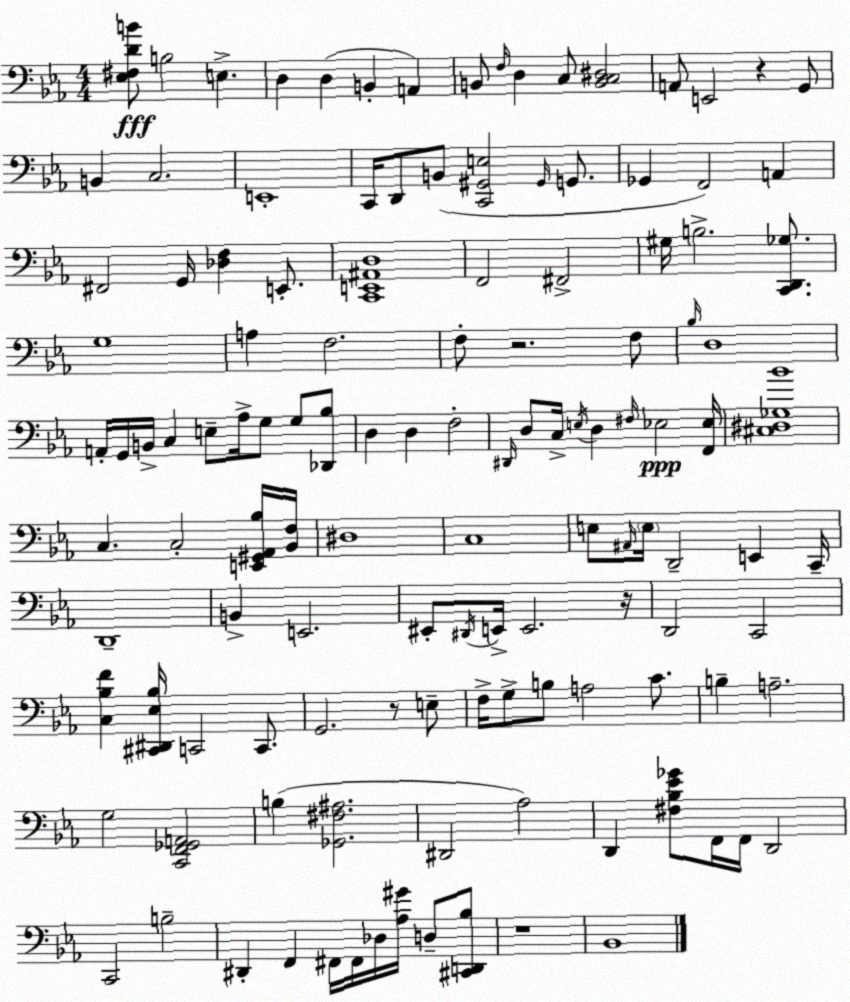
X:1
T:
M:4/4
L:1/8
K:Eb clef=bass
!fff![E,^F,D=B] =B,4 !accent!=E,3 | D,2 (D,2 .=B,,2 =A,,2) | =B,, {F,/2} D,2 C, [=B,,C,^D,]4 | =A,, =E,,4 z2 G,, |
=B,,2 C,6 | .=E,,8 | C,,/2 D,, (=B,, [C,,^G,,=E,]4 {^G,,/2} =G,,3/2 | _G,,2 F,,4) =A,,2 |
^F,,4 G,,/2 [_D,=F,]2 .=E,,3/2 | [C,,=E,,^A,,D,]8 | F,,4 !accent!^F,,4 | ^G,/2 !accent!=B,6 [C,,D,,_G,]3/2 |
G,8 | =A,2 F,6 | .F, z6 F, | {B,/2} D,8 |
.=A,,/2 G,,/2 !accent!=B,,/2 C,2 !tenuto!=E, !accent!_A,/2 G, G, [_D,,_B,] | D,2 D,2 .F,4 | {^D,,/2} =D, !accent!C,/2 {/=E,/2} =D,2 {^F,/2} !ppp!_E,4 [=F,,_E,]/2 | [^C,^D,_G,B]8 |
C,3 .C,4 [=E,,^G,,A,,B,]/2 [B,,F,]/2 | ^D,8 | C,8 | =E, {^A,,/2} =E,/2 !tenuto!D,,4 =E,,2 !tenuto!C,,/2 |
!tenuto!D,,8 | !accent!=B,,2 =E,,6 | .^E,, {/^D,,/2} !accent!=E,,/2 =E,,6 z/2 | D,,4 C,,4 |
[C,B,F]2 [^C,,^D,,E,B,]/2 =C,,4 =C,,3/2 | G,,6 z !tenuto!=E, | !accent!F,/2 !accent!G, =B, =A,4 C3/2 | !tenuto!=B,2 !tenuto!=A,6 |
G,4 [C,,F,,_G,,=A,,]4 | (=B,2 [_G,,^F,^A,]6 | ^D,,4 A,4) | D,,2 [^F,B,E_G] =F,,/2 =F,,/2 D,,4 |
C,,4 !tenuto!=B,4 | .^D,,2 F,,2 ^F,,/2 ^F,,/2 _D,/2 [A,^G]/2 !tenuto!=D, [^C,,=D,,B,] | z8 | B,,8 |]